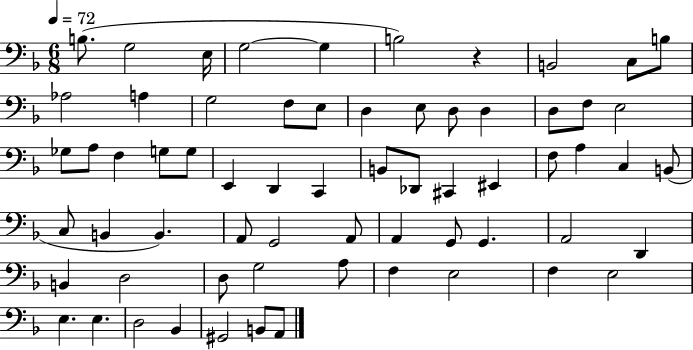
B3/e. G3/h E3/s G3/h G3/q B3/h R/q B2/h C3/e B3/e Ab3/h A3/q G3/h F3/e E3/e D3/q E3/e D3/e D3/q D3/e F3/e E3/h Gb3/e A3/e F3/q G3/e G3/e E2/q D2/q C2/q B2/e Db2/e C#2/q E#2/q F3/e A3/q C3/q B2/e C3/e B2/q B2/q. A2/e G2/h A2/e A2/q G2/e G2/q. A2/h D2/q B2/q D3/h D3/e G3/h A3/e F3/q E3/h F3/q E3/h E3/q. E3/q. D3/h Bb2/q G#2/h B2/e A2/e